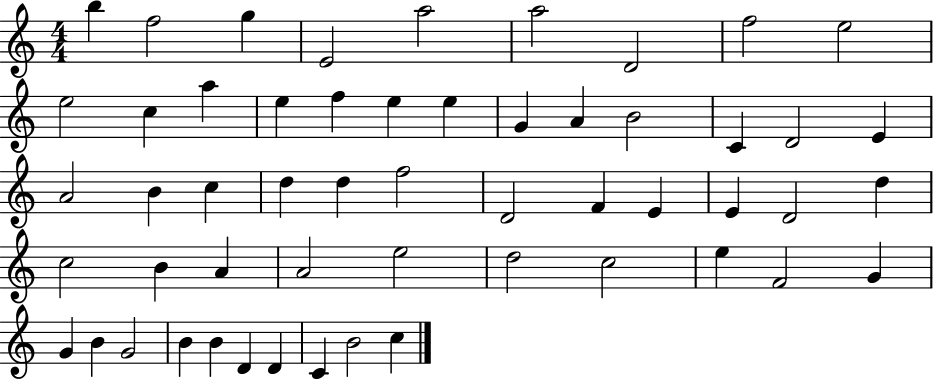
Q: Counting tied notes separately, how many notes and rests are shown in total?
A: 54